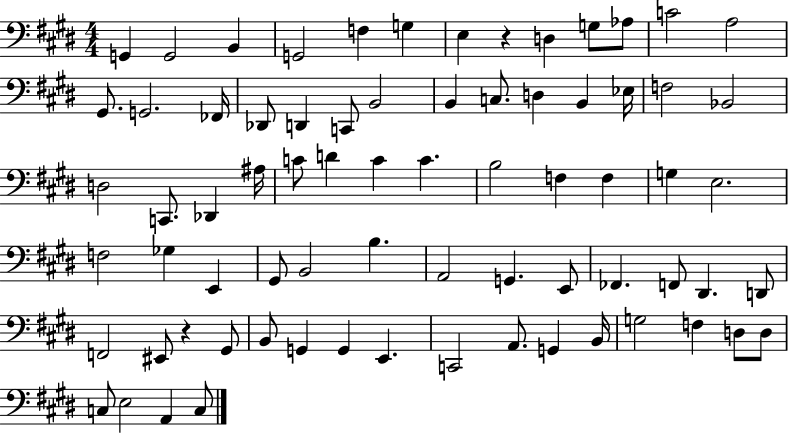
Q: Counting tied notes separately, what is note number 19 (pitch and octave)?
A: B2